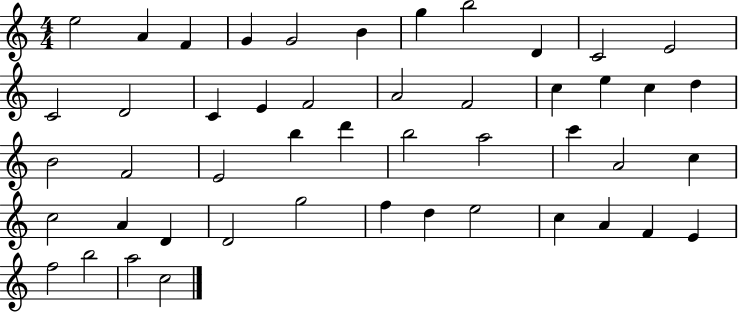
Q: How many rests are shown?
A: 0